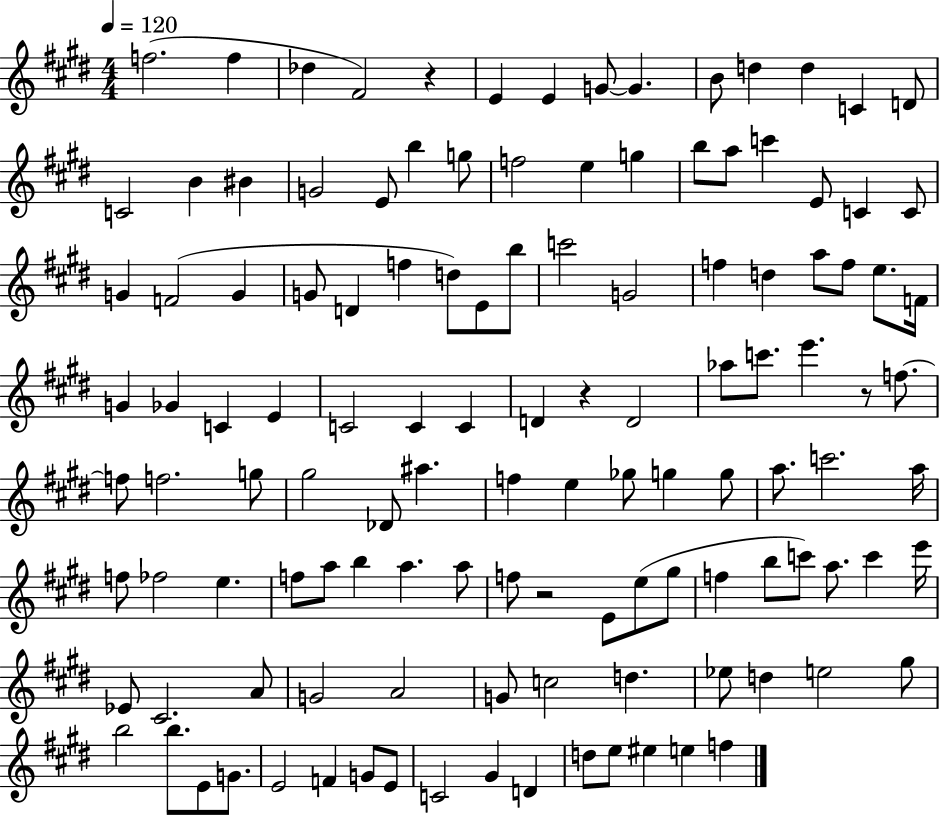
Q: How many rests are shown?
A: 4